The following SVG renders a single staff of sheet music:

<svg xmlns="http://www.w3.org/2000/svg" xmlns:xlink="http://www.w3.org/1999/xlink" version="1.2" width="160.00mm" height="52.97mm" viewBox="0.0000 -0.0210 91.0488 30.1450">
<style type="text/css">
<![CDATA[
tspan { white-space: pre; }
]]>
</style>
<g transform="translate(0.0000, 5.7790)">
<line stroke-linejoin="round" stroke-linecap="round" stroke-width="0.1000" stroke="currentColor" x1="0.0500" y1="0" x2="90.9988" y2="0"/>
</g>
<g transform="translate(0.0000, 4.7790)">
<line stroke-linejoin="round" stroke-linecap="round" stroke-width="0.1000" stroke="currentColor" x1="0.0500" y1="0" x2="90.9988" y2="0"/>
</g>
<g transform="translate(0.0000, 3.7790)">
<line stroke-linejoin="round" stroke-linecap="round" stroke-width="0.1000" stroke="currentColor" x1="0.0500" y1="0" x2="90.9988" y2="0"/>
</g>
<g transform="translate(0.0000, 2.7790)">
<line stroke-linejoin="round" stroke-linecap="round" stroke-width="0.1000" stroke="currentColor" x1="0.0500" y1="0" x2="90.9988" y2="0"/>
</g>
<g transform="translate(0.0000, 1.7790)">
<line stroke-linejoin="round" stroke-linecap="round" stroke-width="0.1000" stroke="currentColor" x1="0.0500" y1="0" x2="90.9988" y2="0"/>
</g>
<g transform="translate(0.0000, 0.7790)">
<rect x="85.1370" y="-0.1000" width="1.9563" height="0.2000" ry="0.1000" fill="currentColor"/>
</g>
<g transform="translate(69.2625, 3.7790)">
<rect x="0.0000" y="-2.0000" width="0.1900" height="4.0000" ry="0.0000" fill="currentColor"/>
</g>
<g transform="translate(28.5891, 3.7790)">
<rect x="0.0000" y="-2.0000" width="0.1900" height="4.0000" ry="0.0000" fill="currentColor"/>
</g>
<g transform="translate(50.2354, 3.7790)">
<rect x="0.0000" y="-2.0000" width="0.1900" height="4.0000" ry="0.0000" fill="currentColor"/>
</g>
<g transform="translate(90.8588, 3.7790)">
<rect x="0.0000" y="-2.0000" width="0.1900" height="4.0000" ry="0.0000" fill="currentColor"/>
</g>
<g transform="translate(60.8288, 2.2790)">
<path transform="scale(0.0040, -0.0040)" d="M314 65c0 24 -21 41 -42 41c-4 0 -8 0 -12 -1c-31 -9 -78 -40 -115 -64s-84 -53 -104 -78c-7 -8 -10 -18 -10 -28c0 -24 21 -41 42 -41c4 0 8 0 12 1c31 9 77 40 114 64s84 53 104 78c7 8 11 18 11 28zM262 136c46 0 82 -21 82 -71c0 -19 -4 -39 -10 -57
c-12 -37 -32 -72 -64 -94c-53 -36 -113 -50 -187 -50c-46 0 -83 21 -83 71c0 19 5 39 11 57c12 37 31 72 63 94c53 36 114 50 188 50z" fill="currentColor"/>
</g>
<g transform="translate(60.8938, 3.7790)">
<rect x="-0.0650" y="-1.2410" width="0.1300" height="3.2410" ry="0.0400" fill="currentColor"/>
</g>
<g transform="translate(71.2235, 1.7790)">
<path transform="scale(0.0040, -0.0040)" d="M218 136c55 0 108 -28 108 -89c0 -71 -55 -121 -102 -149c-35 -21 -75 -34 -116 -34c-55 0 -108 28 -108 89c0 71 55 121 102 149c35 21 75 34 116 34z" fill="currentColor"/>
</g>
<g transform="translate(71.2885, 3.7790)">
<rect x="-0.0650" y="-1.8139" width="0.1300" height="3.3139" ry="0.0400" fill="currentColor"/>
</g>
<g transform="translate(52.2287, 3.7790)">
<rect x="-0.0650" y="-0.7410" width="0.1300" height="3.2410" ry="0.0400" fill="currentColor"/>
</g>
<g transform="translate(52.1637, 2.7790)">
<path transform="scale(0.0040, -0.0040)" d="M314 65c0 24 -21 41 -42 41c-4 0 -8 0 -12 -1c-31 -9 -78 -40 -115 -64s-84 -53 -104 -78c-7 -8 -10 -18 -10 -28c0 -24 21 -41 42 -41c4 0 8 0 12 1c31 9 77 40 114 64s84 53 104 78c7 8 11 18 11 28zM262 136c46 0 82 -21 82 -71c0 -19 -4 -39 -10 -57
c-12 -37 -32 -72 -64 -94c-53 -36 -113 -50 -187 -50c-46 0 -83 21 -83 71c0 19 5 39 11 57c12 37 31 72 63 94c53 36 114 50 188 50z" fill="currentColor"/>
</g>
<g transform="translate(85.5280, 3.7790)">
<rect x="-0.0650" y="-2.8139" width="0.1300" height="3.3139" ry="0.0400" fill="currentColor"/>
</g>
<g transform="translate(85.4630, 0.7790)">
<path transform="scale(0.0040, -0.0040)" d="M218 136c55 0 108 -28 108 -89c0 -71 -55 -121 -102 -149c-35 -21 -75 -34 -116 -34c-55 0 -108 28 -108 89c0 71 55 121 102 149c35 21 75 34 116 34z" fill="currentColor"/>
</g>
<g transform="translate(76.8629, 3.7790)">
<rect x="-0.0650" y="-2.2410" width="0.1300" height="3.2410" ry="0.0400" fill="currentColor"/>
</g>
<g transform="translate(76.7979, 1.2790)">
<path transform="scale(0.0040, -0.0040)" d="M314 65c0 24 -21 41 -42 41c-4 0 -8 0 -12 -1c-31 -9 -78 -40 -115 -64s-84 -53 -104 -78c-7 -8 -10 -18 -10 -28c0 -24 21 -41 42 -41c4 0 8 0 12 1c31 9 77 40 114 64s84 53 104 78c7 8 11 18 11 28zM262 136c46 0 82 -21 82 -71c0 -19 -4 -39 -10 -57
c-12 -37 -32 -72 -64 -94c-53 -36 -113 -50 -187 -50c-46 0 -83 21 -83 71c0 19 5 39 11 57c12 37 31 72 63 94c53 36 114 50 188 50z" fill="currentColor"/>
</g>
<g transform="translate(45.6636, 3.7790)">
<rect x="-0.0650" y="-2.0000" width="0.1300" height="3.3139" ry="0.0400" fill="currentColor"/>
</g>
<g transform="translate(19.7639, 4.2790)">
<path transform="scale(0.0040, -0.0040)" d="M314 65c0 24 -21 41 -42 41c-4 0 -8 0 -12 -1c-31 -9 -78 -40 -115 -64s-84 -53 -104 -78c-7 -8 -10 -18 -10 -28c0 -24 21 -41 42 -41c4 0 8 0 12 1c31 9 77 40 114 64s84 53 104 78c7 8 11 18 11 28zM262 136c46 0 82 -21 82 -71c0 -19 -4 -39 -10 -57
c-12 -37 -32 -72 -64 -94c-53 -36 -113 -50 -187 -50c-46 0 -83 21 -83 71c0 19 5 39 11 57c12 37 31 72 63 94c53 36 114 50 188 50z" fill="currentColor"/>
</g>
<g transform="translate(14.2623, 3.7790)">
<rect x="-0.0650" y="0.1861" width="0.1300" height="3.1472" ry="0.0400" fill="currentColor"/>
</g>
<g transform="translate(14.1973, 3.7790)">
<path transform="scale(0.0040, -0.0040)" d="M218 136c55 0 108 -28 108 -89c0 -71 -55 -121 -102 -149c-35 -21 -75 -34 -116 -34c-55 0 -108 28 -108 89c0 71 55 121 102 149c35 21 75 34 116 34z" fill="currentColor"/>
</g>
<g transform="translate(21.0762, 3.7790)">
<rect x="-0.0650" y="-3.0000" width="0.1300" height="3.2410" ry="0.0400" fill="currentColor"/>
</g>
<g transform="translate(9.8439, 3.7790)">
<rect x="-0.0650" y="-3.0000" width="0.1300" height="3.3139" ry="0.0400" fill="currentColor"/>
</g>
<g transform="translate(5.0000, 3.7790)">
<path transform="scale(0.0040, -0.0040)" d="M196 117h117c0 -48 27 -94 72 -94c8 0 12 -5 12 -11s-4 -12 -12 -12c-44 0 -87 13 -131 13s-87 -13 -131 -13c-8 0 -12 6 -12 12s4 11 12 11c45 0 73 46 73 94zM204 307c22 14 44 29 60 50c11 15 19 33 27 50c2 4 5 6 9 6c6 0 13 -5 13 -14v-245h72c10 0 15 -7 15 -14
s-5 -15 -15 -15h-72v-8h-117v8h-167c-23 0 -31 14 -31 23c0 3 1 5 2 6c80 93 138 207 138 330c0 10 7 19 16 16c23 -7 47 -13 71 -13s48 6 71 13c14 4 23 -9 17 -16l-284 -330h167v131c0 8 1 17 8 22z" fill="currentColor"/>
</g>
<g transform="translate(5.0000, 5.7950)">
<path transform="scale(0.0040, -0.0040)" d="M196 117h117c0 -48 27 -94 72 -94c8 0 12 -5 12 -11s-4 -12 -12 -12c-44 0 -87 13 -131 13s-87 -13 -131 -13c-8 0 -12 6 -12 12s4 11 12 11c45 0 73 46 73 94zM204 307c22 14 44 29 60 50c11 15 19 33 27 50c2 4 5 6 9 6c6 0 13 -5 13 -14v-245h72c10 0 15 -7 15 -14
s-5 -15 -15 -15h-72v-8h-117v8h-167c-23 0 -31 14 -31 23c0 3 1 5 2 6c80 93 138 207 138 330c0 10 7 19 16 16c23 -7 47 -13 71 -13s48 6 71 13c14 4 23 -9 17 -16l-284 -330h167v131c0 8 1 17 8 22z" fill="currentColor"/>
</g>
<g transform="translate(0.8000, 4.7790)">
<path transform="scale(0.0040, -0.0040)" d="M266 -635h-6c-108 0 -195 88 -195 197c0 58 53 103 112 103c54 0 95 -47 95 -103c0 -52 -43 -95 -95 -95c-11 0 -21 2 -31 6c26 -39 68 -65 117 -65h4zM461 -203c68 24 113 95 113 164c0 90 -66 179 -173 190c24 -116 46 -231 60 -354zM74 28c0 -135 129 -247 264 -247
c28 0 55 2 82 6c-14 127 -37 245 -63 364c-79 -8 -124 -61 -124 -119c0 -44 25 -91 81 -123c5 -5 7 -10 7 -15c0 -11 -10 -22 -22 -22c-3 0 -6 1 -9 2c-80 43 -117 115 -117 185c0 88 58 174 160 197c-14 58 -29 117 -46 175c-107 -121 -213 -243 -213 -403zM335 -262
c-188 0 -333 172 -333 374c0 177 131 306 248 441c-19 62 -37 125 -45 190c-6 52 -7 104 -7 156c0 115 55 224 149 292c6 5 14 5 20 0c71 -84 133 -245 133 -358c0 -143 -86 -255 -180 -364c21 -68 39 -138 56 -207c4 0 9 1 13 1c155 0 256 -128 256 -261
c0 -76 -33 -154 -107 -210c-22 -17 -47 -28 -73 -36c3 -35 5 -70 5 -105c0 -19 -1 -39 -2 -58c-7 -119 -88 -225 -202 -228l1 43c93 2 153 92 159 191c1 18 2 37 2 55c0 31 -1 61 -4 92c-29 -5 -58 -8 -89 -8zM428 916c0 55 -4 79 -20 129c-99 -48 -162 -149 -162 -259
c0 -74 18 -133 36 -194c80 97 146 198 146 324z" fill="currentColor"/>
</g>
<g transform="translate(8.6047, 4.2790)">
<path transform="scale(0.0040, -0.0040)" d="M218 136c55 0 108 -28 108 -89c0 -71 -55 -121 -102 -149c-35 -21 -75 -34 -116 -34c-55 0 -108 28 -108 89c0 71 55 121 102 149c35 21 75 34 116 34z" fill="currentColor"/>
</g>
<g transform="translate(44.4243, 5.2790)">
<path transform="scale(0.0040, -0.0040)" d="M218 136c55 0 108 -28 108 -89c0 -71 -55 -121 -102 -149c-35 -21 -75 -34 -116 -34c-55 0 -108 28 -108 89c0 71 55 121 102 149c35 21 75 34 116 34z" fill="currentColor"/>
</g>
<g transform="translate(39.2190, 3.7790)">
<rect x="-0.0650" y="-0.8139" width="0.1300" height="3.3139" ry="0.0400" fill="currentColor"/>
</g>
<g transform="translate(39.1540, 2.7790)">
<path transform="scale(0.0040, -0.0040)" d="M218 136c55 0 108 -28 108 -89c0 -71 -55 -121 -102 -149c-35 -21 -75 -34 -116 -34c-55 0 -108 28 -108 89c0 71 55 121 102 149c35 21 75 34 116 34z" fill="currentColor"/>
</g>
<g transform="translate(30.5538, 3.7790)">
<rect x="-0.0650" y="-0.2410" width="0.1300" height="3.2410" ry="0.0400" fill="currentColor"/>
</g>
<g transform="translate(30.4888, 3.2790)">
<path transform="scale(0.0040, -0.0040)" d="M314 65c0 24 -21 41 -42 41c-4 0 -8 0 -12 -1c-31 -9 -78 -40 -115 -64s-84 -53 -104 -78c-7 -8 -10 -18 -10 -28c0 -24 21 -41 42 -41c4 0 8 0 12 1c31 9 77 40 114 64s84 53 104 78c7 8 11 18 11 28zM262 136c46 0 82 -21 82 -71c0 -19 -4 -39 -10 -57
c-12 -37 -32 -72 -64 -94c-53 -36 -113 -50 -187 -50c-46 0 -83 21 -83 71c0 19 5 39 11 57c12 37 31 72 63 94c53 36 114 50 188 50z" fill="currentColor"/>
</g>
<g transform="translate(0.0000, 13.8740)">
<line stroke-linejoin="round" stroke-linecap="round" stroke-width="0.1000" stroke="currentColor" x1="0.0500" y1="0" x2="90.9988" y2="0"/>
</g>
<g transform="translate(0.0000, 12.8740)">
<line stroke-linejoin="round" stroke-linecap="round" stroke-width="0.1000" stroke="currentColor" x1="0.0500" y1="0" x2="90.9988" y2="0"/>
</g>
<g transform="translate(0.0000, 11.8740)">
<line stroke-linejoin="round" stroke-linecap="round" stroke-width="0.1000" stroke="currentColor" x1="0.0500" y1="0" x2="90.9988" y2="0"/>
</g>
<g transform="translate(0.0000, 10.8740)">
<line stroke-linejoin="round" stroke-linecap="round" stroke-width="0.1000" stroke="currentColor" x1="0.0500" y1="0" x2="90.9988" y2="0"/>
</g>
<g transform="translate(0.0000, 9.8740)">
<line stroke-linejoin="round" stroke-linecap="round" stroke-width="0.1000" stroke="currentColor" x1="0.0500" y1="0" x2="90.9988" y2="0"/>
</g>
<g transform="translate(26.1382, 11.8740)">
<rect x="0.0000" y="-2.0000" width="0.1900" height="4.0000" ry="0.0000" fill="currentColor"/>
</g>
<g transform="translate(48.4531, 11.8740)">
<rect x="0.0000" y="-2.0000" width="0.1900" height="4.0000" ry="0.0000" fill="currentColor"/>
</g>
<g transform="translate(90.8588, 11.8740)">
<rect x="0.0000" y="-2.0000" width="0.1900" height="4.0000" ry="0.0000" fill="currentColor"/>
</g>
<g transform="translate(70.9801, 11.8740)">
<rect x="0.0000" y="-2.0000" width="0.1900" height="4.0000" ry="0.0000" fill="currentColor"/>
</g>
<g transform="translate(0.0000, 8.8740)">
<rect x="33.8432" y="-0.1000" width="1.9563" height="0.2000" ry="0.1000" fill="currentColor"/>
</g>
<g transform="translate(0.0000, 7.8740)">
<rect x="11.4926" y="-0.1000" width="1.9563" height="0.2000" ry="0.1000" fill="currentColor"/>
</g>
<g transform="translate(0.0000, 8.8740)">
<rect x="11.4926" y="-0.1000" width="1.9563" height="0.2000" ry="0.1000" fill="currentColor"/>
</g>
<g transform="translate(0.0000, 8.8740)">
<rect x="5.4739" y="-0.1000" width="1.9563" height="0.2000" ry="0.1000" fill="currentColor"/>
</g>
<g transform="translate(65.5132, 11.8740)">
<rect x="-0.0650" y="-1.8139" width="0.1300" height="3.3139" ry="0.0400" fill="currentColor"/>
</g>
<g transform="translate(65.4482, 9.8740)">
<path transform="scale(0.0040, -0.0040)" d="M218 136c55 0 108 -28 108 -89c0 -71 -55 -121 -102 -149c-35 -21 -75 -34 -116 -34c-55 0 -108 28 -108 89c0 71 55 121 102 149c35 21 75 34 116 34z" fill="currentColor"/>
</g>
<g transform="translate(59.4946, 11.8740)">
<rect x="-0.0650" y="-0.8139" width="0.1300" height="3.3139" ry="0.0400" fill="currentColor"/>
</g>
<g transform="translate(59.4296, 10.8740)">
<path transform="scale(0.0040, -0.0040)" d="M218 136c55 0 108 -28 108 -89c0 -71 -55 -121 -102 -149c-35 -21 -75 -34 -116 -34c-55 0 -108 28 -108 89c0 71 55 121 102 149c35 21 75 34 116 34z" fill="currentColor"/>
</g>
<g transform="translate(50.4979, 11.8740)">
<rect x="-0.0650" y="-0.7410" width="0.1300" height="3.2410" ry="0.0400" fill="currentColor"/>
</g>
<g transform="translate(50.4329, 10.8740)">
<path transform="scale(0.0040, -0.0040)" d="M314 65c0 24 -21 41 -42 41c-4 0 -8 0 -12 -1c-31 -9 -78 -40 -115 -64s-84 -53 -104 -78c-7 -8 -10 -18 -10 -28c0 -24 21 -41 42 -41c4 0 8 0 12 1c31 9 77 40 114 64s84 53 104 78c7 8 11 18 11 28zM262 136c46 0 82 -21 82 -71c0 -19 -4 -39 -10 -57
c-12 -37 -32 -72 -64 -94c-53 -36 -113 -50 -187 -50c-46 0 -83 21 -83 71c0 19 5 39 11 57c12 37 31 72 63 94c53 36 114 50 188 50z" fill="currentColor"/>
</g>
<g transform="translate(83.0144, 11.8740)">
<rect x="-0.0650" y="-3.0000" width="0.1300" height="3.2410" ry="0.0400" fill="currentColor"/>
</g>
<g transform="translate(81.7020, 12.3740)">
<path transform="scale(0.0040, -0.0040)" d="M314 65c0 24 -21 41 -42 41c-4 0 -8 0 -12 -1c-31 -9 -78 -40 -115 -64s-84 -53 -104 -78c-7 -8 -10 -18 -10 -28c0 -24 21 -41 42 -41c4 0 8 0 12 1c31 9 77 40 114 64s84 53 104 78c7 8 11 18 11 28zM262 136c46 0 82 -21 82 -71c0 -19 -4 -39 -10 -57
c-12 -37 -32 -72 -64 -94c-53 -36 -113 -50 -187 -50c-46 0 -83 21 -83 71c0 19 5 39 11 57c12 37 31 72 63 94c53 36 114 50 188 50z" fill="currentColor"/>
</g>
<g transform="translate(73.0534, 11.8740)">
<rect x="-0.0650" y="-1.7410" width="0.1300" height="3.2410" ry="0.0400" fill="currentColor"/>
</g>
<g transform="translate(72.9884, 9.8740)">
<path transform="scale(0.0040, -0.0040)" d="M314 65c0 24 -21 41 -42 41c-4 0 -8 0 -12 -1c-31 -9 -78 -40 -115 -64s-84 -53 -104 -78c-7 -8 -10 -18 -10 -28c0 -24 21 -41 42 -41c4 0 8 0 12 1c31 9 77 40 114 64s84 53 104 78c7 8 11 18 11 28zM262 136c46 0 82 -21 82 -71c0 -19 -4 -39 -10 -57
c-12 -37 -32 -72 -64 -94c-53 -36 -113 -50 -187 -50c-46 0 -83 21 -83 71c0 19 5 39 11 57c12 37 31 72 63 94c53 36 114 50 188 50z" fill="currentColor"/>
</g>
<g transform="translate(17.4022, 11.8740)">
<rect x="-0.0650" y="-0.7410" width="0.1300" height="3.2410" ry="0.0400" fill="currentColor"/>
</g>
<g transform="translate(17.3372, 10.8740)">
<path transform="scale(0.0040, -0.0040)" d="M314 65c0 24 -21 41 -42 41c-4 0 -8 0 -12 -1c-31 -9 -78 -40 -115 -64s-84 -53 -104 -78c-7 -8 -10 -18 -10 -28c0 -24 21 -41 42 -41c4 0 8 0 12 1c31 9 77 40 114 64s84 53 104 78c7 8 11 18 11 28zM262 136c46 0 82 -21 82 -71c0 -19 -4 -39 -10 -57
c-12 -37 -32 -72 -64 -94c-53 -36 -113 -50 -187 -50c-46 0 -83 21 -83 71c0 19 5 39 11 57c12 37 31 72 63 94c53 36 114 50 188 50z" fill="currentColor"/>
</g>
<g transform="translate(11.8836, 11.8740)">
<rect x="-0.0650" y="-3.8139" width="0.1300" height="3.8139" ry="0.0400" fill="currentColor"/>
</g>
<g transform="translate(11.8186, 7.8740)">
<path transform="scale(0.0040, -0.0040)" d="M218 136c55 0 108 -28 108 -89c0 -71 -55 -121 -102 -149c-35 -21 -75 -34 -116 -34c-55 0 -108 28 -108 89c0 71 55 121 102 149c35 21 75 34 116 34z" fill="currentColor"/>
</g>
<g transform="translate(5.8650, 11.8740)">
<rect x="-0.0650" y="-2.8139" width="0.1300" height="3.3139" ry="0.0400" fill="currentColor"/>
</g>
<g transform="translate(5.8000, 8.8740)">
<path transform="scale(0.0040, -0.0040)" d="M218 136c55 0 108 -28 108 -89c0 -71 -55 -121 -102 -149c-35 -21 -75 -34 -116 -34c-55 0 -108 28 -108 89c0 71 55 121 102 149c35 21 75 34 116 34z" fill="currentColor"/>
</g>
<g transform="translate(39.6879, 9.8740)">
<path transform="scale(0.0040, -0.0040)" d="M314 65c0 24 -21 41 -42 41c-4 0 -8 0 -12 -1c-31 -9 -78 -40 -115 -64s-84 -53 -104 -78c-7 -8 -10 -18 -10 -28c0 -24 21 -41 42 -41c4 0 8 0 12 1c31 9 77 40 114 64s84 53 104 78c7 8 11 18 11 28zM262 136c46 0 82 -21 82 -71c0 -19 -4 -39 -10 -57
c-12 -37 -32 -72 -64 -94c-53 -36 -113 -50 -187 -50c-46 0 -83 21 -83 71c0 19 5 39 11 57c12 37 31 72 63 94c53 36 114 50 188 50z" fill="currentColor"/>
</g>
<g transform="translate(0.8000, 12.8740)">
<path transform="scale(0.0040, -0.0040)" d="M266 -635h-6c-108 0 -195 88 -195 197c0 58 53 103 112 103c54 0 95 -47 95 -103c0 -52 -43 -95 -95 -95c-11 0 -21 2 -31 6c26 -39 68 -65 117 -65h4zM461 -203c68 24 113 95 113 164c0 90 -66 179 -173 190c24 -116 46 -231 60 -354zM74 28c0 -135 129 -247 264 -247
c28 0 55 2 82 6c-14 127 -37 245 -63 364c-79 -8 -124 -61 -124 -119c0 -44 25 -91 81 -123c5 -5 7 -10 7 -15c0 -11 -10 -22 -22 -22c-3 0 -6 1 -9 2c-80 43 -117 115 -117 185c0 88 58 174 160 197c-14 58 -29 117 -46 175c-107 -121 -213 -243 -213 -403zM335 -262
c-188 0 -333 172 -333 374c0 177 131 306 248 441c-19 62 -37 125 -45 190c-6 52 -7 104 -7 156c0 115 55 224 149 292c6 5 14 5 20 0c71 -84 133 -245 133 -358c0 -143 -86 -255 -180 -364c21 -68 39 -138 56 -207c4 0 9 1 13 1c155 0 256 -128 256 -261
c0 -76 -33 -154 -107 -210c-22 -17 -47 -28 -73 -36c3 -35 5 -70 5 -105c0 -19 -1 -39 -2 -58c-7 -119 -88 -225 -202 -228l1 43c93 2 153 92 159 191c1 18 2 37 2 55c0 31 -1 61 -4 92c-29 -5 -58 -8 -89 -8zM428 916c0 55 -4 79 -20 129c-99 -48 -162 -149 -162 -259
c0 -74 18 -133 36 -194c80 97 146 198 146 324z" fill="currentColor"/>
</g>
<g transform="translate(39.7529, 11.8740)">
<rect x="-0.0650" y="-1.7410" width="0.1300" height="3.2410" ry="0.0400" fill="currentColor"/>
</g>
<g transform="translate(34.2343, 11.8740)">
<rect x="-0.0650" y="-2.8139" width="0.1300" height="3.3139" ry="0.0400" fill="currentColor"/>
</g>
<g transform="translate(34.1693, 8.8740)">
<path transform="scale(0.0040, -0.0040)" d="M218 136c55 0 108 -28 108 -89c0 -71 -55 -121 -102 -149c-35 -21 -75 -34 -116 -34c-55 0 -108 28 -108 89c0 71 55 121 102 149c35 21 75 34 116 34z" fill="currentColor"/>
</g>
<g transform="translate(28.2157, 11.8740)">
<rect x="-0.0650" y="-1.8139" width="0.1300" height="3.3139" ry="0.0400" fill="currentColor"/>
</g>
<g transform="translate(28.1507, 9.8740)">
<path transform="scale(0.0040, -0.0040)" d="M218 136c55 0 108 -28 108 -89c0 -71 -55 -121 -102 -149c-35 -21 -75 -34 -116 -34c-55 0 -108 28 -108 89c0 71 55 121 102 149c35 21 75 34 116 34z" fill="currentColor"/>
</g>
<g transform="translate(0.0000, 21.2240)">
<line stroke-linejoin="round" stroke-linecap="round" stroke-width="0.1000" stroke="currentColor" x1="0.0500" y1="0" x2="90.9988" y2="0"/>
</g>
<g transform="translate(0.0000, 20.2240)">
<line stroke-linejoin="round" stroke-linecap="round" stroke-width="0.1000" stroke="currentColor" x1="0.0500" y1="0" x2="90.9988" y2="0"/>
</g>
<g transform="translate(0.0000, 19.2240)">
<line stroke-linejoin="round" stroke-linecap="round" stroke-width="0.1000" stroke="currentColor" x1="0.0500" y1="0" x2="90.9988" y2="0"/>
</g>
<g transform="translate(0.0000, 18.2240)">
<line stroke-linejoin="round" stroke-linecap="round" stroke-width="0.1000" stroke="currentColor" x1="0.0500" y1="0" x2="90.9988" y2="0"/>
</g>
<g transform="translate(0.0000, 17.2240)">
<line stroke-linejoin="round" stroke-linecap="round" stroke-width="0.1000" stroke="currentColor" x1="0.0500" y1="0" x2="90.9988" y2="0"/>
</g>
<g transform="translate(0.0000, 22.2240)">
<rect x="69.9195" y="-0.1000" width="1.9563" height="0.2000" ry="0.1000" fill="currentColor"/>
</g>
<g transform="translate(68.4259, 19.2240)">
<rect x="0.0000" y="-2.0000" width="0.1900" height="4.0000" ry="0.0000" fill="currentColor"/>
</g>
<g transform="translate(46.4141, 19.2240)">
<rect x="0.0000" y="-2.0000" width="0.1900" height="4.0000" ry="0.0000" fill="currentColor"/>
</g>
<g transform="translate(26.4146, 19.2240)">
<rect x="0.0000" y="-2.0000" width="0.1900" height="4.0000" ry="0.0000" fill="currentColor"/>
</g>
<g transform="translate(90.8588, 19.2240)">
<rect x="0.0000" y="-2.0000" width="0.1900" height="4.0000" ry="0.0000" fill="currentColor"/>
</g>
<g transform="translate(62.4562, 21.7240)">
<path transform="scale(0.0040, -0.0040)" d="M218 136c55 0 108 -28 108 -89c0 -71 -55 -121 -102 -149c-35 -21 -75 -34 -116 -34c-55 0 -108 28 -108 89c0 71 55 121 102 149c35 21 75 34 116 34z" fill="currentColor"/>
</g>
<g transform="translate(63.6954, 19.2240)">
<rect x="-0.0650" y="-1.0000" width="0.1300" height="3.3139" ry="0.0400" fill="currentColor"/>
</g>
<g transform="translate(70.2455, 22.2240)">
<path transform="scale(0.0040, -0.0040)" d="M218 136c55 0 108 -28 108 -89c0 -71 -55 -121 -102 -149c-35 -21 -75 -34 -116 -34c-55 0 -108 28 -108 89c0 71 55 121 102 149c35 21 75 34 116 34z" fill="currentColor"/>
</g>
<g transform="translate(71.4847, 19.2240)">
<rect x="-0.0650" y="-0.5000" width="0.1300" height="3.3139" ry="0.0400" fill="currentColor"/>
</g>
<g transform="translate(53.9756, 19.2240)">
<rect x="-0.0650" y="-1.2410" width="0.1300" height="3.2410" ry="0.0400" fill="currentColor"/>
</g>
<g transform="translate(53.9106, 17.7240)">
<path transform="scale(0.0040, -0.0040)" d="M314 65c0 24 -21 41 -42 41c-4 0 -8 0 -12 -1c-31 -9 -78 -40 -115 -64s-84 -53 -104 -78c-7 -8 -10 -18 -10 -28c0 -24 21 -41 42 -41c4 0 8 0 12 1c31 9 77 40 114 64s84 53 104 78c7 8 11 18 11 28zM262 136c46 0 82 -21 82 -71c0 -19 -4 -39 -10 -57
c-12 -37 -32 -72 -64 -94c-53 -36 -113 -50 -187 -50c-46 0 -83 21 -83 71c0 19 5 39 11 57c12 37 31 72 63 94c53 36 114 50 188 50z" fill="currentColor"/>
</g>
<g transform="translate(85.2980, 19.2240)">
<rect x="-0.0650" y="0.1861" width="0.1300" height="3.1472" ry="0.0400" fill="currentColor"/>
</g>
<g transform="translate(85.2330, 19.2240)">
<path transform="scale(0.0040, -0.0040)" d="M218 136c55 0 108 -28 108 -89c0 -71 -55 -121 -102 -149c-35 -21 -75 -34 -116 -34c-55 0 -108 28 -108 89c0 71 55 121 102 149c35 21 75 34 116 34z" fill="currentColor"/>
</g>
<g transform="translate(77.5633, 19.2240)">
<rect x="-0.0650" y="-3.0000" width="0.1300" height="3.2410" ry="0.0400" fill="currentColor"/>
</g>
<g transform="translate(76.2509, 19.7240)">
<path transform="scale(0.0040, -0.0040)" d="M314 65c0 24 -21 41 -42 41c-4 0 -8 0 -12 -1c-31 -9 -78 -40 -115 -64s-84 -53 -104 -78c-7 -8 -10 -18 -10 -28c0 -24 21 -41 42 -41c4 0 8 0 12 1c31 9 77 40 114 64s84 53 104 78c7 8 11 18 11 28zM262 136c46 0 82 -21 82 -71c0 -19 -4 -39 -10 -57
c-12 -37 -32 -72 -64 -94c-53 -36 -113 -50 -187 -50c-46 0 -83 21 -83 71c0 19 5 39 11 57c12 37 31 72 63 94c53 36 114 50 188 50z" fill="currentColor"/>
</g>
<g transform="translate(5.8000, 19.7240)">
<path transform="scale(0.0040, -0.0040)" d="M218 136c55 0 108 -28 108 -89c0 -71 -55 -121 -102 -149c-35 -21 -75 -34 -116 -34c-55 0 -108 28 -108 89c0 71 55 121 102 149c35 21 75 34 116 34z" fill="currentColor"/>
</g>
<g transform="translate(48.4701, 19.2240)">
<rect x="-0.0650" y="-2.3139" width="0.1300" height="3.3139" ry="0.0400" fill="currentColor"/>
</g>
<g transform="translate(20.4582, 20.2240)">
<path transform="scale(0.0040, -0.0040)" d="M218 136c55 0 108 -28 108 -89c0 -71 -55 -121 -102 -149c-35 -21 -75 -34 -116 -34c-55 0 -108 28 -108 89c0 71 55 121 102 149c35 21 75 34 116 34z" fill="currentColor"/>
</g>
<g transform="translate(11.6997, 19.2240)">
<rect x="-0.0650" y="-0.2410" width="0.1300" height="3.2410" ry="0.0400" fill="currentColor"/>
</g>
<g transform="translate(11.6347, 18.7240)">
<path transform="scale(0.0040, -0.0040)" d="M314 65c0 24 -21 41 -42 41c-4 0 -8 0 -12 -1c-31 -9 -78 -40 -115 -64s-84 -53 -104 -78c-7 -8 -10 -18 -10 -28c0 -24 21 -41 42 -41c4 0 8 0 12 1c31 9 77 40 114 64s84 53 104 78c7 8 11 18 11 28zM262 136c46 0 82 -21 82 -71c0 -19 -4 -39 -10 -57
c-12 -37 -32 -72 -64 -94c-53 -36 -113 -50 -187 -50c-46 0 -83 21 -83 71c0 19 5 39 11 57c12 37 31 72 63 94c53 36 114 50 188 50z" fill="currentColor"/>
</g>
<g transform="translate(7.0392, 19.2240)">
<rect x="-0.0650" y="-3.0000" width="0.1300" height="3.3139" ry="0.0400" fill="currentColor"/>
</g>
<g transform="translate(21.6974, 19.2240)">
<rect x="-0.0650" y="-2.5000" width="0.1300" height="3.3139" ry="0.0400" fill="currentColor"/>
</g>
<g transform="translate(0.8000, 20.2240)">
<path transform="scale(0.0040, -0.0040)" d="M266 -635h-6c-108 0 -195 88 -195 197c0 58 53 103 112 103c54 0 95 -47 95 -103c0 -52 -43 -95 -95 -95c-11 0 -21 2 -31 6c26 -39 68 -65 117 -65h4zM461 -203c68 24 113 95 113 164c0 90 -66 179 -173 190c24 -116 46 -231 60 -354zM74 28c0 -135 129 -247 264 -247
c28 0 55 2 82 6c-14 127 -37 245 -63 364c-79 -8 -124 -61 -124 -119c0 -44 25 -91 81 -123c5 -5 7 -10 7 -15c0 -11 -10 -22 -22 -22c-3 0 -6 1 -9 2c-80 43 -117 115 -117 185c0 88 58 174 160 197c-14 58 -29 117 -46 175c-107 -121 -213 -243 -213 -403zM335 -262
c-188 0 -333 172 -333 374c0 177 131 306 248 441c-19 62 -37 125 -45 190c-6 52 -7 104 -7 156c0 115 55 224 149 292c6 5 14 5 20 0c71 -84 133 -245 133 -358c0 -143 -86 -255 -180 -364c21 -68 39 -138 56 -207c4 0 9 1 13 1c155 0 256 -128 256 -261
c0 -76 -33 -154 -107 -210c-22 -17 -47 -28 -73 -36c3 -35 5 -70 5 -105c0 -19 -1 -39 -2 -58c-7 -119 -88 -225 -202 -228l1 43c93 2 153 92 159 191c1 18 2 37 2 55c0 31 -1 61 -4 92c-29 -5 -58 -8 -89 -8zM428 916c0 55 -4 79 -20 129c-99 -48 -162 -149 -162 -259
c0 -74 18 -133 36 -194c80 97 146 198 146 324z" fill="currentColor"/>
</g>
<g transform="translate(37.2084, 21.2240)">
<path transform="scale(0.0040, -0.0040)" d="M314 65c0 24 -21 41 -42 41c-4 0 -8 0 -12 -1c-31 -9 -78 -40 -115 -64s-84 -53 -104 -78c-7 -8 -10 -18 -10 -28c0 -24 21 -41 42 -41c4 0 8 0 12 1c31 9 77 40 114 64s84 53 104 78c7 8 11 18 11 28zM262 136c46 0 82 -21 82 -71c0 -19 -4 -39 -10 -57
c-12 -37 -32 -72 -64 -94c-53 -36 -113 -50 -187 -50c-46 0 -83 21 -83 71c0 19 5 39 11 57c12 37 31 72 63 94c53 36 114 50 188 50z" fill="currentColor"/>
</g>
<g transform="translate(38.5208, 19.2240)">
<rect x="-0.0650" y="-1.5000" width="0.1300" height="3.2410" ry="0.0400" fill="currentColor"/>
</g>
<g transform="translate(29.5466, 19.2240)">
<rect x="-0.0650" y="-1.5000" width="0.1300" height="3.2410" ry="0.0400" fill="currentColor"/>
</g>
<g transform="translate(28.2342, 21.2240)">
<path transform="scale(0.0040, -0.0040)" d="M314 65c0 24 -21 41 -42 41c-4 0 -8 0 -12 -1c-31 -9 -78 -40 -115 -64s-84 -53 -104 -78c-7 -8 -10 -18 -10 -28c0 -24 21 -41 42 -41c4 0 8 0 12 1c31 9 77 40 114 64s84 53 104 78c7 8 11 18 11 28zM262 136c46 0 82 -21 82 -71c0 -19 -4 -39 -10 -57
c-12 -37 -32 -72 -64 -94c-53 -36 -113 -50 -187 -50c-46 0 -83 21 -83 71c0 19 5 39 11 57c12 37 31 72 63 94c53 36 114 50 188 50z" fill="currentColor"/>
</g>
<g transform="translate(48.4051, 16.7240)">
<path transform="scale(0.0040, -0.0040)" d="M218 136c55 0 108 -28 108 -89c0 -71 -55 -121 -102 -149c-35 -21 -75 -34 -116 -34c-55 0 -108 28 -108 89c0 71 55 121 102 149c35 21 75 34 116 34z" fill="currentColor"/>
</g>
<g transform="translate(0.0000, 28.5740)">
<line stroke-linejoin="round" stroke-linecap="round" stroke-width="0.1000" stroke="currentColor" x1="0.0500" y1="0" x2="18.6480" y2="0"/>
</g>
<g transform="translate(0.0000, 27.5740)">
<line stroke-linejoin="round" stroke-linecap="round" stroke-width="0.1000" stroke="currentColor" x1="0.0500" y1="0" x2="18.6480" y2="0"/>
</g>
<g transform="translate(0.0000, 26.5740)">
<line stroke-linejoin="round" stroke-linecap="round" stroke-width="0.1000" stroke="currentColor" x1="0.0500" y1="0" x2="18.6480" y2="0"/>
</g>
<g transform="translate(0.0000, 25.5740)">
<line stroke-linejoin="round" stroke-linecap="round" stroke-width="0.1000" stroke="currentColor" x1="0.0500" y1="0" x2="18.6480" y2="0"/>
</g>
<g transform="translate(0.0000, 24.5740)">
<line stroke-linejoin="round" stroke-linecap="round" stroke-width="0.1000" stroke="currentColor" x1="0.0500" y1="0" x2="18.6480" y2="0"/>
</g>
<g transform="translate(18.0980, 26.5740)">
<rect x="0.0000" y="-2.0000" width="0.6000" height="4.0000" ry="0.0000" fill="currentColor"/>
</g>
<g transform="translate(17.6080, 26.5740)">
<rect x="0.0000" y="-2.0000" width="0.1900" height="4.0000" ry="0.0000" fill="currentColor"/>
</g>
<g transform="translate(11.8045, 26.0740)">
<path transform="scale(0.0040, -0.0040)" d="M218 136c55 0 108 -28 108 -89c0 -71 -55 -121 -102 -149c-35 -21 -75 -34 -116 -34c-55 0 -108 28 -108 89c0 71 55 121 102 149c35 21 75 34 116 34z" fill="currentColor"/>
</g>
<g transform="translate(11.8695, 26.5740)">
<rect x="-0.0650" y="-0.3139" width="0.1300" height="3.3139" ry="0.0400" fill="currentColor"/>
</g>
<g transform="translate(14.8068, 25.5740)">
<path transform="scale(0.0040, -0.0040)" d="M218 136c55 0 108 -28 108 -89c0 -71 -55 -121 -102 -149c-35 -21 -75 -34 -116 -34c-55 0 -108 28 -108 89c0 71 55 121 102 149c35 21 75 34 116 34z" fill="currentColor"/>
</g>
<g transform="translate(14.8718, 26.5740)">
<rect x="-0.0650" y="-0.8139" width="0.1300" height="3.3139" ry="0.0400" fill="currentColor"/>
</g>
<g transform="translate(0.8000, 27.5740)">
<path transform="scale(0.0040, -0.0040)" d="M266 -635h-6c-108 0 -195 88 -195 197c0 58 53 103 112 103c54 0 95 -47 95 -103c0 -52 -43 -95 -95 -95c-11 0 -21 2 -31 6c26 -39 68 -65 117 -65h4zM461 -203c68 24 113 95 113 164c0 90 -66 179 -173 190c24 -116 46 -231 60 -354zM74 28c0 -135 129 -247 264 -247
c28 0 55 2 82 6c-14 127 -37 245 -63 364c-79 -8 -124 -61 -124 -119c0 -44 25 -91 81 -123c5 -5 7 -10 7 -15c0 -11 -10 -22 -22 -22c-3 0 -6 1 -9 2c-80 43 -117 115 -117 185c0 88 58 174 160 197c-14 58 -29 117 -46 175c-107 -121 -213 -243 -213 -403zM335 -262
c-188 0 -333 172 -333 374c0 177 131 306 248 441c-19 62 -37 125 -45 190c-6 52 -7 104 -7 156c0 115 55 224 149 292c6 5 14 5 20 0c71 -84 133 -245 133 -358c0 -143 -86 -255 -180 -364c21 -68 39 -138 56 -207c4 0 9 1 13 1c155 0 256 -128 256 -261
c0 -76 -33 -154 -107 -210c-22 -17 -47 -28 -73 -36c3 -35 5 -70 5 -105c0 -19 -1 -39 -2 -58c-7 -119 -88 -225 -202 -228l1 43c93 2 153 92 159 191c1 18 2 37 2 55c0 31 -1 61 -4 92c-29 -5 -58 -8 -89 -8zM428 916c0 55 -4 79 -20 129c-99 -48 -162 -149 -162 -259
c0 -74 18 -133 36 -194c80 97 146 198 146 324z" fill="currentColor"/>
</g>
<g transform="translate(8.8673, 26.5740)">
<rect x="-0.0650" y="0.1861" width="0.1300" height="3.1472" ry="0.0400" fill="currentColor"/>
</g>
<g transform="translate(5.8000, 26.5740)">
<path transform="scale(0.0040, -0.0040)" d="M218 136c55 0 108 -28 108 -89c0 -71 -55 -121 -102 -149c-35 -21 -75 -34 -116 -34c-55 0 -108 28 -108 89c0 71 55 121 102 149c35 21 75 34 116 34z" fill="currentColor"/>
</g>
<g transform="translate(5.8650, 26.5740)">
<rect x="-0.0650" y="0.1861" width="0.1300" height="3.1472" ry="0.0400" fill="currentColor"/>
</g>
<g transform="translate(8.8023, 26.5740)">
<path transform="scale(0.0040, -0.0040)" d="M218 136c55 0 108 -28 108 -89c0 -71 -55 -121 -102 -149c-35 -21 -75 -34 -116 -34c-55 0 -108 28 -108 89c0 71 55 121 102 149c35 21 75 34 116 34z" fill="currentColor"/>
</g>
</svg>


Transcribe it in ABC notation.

X:1
T:
M:4/4
L:1/8
K:C
A2 B2 A4 | c4 d2 F2 | d4 e4 | f2 g4 a2 |
a2 c'2 d4 | f2 a2 f4 | d4 d2 f2 | f4 A4 |
A2 c4 G2 | E4 E4 | g2 e4 D2 | C2 A4 B2 |
B2 B2 c2 d2 |]